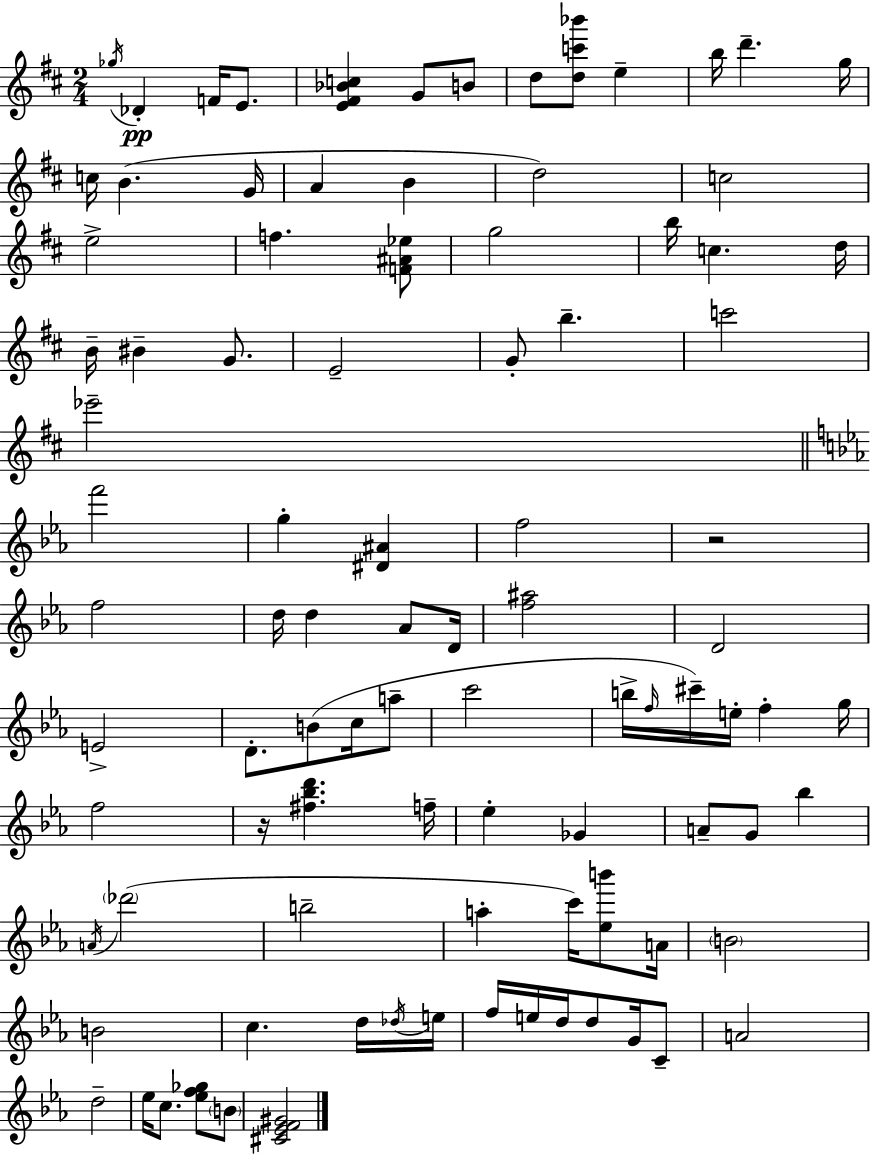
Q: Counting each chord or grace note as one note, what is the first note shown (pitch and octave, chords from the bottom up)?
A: Gb5